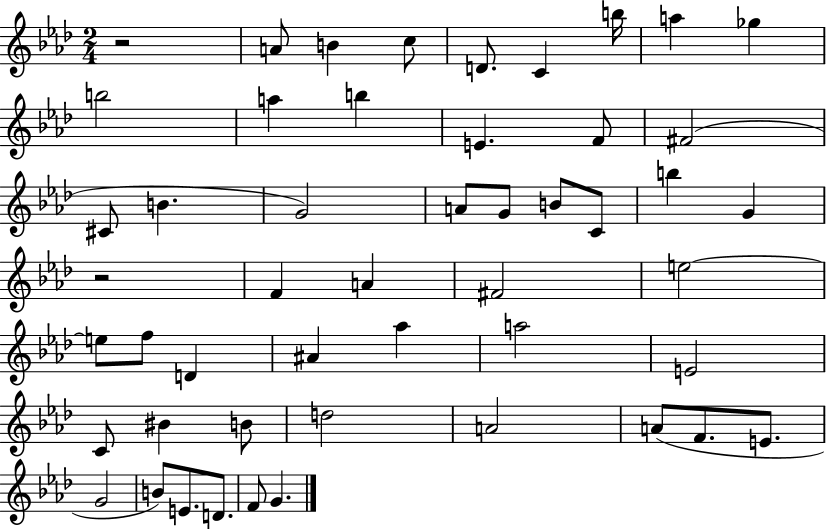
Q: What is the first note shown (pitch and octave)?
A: A4